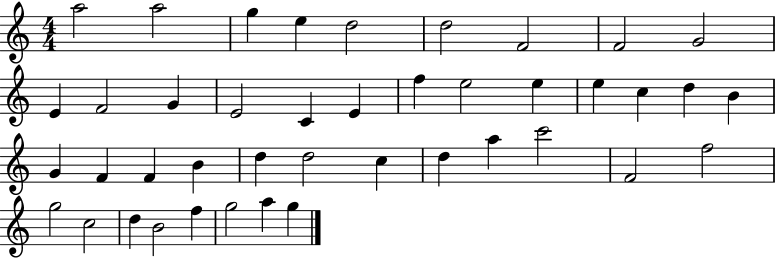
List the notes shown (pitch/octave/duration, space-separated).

A5/h A5/h G5/q E5/q D5/h D5/h F4/h F4/h G4/h E4/q F4/h G4/q E4/h C4/q E4/q F5/q E5/h E5/q E5/q C5/q D5/q B4/q G4/q F4/q F4/q B4/q D5/q D5/h C5/q D5/q A5/q C6/h F4/h F5/h G5/h C5/h D5/q B4/h F5/q G5/h A5/q G5/q